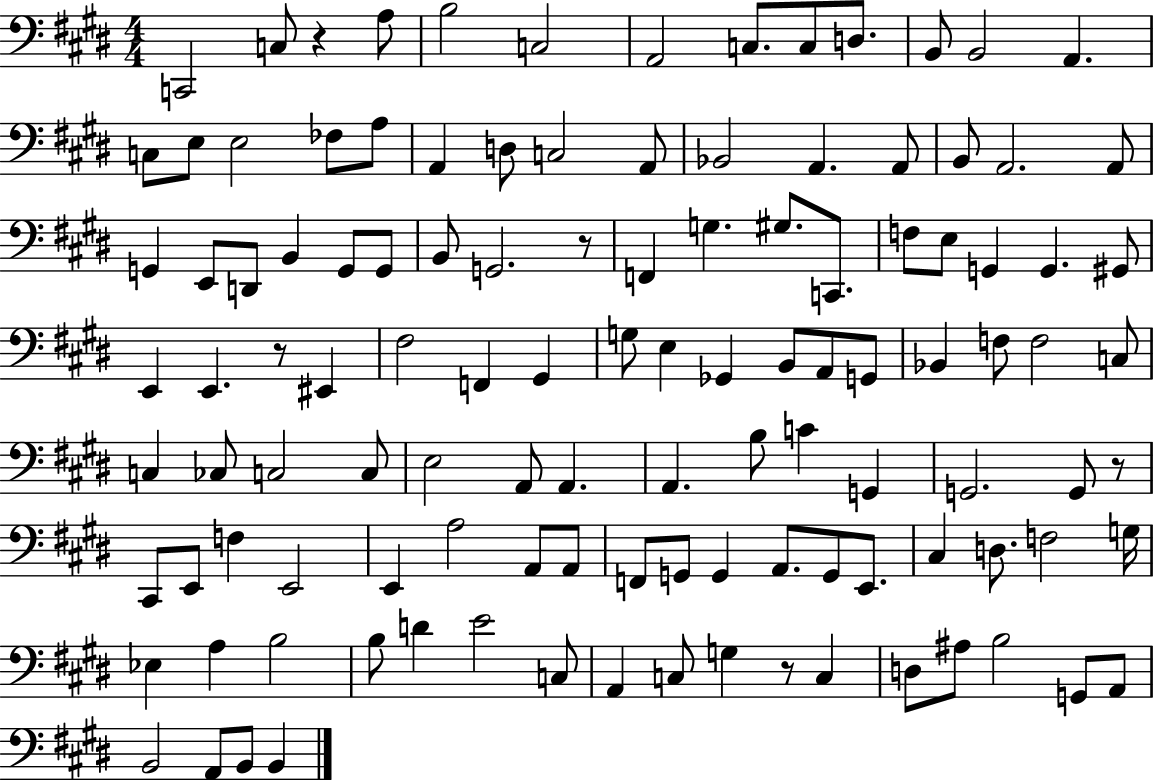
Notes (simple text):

C2/h C3/e R/q A3/e B3/h C3/h A2/h C3/e. C3/e D3/e. B2/e B2/h A2/q. C3/e E3/e E3/h Fb3/e A3/e A2/q D3/e C3/h A2/e Bb2/h A2/q. A2/e B2/e A2/h. A2/e G2/q E2/e D2/e B2/q G2/e G2/e B2/e G2/h. R/e F2/q G3/q. G#3/e. C2/e. F3/e E3/e G2/q G2/q. G#2/e E2/q E2/q. R/e E#2/q F#3/h F2/q G#2/q G3/e E3/q Gb2/q B2/e A2/e G2/e Bb2/q F3/e F3/h C3/e C3/q Cb3/e C3/h C3/e E3/h A2/e A2/q. A2/q. B3/e C4/q G2/q G2/h. G2/e R/e C#2/e E2/e F3/q E2/h E2/q A3/h A2/e A2/e F2/e G2/e G2/q A2/e. G2/e E2/e. C#3/q D3/e. F3/h G3/s Eb3/q A3/q B3/h B3/e D4/q E4/h C3/e A2/q C3/e G3/q R/e C3/q D3/e A#3/e B3/h G2/e A2/e B2/h A2/e B2/e B2/q